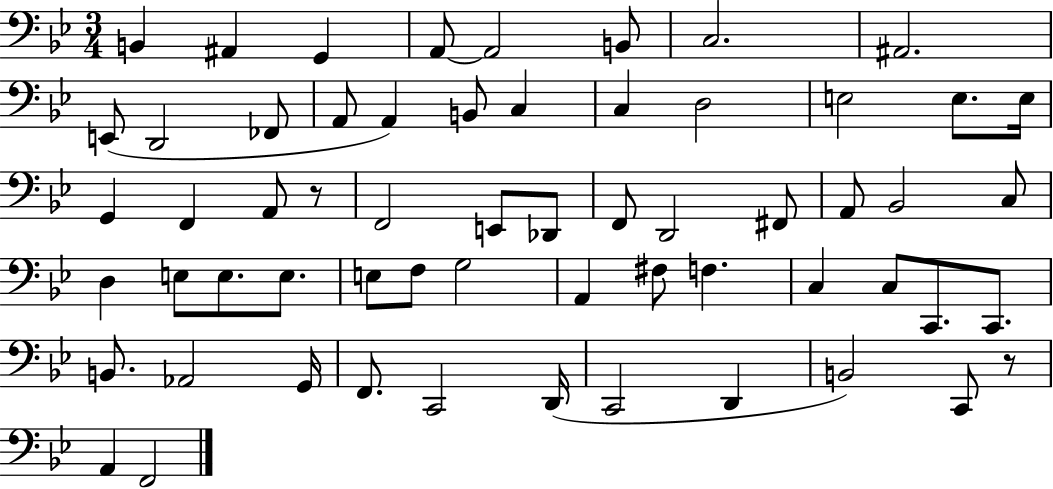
X:1
T:
M:3/4
L:1/8
K:Bb clef=bass
=B,,2 ^A,,2 G,,2 | A,,- A,,4 =B,, | C,6 | ^A,,6 |
(=E,, D,,4 _F,, | A,, A,,2) =B,, C,2 | C,2 D,4 | =E,4 =E,3/2 =E,/2 |
G,,2 F,,2 A,, z | F,,4 =E,, _D,, | F,, D,,4 ^F,, | A,, B,,4 C, |
D,2 =E, =E,3/2 =E,3/2 | =E, F, G,4 | A,,2 ^F, =F,3 | C,2 C, C,,3/2 C,,3/2 |
=B,,3/2 _A,,4 G,,/2 | F,,3/2 C,,4 (D,,/2 | C,,4 D,,2 | =B,,4) C,, z |
A,,2 F,,4 |]